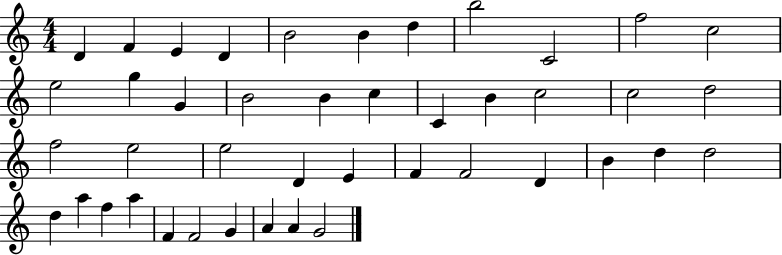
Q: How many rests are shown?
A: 0